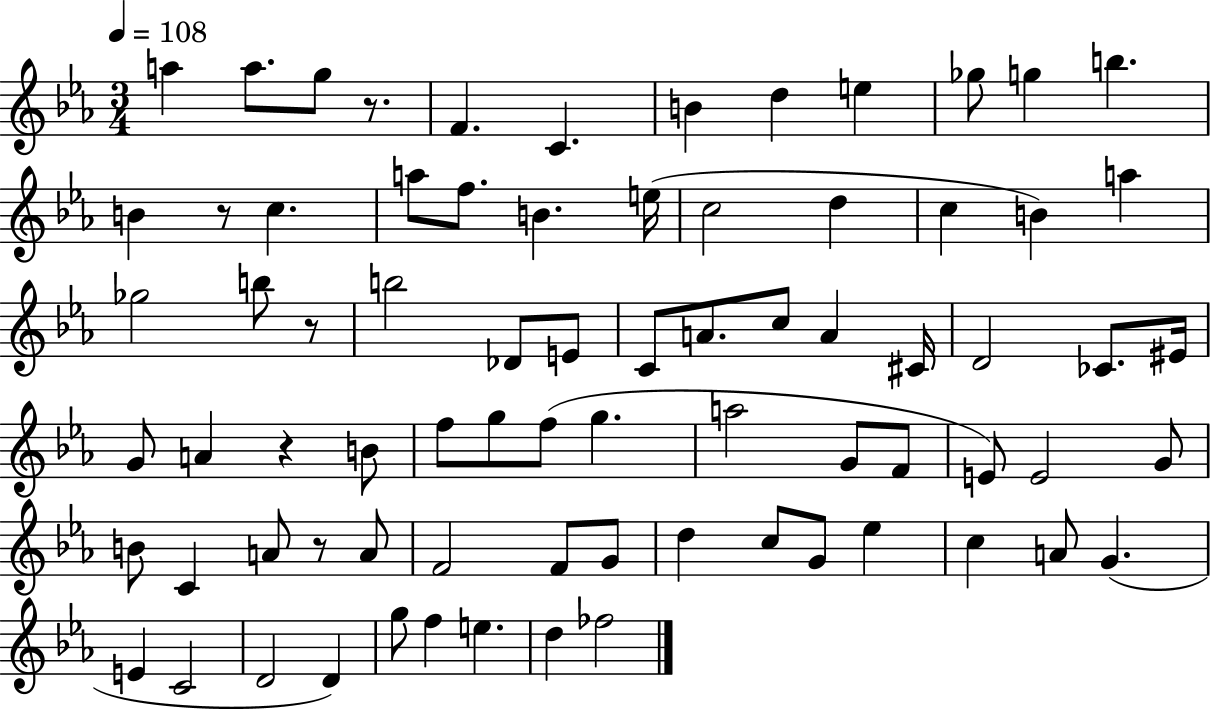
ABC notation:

X:1
T:
M:3/4
L:1/8
Q:1/4=108
K:Eb
=a2 =a3/2 g z3/2 | F3 C3 | =B2 d2 =e2 | _g =g2 =b3 |
=B2 z c3 | =a f3/2 =B3 (=e/2 | c4 d2 | c2 =B2) =a2 |
_g4 =b z | =b4 _D =E | C =A3/2 c =A2 ^C/2 | D4 _C3/2 ^E/2 |
G =A2 z2 =B | f g (f g3 | =a4 G F | =E) =E4 G |
=B C2 =A z =A | F4 F G | d2 c G e2 | c2 =A (G3 |
=E2 C4 | D4 D2) | g f2 =e3 | d2 _f4 |]